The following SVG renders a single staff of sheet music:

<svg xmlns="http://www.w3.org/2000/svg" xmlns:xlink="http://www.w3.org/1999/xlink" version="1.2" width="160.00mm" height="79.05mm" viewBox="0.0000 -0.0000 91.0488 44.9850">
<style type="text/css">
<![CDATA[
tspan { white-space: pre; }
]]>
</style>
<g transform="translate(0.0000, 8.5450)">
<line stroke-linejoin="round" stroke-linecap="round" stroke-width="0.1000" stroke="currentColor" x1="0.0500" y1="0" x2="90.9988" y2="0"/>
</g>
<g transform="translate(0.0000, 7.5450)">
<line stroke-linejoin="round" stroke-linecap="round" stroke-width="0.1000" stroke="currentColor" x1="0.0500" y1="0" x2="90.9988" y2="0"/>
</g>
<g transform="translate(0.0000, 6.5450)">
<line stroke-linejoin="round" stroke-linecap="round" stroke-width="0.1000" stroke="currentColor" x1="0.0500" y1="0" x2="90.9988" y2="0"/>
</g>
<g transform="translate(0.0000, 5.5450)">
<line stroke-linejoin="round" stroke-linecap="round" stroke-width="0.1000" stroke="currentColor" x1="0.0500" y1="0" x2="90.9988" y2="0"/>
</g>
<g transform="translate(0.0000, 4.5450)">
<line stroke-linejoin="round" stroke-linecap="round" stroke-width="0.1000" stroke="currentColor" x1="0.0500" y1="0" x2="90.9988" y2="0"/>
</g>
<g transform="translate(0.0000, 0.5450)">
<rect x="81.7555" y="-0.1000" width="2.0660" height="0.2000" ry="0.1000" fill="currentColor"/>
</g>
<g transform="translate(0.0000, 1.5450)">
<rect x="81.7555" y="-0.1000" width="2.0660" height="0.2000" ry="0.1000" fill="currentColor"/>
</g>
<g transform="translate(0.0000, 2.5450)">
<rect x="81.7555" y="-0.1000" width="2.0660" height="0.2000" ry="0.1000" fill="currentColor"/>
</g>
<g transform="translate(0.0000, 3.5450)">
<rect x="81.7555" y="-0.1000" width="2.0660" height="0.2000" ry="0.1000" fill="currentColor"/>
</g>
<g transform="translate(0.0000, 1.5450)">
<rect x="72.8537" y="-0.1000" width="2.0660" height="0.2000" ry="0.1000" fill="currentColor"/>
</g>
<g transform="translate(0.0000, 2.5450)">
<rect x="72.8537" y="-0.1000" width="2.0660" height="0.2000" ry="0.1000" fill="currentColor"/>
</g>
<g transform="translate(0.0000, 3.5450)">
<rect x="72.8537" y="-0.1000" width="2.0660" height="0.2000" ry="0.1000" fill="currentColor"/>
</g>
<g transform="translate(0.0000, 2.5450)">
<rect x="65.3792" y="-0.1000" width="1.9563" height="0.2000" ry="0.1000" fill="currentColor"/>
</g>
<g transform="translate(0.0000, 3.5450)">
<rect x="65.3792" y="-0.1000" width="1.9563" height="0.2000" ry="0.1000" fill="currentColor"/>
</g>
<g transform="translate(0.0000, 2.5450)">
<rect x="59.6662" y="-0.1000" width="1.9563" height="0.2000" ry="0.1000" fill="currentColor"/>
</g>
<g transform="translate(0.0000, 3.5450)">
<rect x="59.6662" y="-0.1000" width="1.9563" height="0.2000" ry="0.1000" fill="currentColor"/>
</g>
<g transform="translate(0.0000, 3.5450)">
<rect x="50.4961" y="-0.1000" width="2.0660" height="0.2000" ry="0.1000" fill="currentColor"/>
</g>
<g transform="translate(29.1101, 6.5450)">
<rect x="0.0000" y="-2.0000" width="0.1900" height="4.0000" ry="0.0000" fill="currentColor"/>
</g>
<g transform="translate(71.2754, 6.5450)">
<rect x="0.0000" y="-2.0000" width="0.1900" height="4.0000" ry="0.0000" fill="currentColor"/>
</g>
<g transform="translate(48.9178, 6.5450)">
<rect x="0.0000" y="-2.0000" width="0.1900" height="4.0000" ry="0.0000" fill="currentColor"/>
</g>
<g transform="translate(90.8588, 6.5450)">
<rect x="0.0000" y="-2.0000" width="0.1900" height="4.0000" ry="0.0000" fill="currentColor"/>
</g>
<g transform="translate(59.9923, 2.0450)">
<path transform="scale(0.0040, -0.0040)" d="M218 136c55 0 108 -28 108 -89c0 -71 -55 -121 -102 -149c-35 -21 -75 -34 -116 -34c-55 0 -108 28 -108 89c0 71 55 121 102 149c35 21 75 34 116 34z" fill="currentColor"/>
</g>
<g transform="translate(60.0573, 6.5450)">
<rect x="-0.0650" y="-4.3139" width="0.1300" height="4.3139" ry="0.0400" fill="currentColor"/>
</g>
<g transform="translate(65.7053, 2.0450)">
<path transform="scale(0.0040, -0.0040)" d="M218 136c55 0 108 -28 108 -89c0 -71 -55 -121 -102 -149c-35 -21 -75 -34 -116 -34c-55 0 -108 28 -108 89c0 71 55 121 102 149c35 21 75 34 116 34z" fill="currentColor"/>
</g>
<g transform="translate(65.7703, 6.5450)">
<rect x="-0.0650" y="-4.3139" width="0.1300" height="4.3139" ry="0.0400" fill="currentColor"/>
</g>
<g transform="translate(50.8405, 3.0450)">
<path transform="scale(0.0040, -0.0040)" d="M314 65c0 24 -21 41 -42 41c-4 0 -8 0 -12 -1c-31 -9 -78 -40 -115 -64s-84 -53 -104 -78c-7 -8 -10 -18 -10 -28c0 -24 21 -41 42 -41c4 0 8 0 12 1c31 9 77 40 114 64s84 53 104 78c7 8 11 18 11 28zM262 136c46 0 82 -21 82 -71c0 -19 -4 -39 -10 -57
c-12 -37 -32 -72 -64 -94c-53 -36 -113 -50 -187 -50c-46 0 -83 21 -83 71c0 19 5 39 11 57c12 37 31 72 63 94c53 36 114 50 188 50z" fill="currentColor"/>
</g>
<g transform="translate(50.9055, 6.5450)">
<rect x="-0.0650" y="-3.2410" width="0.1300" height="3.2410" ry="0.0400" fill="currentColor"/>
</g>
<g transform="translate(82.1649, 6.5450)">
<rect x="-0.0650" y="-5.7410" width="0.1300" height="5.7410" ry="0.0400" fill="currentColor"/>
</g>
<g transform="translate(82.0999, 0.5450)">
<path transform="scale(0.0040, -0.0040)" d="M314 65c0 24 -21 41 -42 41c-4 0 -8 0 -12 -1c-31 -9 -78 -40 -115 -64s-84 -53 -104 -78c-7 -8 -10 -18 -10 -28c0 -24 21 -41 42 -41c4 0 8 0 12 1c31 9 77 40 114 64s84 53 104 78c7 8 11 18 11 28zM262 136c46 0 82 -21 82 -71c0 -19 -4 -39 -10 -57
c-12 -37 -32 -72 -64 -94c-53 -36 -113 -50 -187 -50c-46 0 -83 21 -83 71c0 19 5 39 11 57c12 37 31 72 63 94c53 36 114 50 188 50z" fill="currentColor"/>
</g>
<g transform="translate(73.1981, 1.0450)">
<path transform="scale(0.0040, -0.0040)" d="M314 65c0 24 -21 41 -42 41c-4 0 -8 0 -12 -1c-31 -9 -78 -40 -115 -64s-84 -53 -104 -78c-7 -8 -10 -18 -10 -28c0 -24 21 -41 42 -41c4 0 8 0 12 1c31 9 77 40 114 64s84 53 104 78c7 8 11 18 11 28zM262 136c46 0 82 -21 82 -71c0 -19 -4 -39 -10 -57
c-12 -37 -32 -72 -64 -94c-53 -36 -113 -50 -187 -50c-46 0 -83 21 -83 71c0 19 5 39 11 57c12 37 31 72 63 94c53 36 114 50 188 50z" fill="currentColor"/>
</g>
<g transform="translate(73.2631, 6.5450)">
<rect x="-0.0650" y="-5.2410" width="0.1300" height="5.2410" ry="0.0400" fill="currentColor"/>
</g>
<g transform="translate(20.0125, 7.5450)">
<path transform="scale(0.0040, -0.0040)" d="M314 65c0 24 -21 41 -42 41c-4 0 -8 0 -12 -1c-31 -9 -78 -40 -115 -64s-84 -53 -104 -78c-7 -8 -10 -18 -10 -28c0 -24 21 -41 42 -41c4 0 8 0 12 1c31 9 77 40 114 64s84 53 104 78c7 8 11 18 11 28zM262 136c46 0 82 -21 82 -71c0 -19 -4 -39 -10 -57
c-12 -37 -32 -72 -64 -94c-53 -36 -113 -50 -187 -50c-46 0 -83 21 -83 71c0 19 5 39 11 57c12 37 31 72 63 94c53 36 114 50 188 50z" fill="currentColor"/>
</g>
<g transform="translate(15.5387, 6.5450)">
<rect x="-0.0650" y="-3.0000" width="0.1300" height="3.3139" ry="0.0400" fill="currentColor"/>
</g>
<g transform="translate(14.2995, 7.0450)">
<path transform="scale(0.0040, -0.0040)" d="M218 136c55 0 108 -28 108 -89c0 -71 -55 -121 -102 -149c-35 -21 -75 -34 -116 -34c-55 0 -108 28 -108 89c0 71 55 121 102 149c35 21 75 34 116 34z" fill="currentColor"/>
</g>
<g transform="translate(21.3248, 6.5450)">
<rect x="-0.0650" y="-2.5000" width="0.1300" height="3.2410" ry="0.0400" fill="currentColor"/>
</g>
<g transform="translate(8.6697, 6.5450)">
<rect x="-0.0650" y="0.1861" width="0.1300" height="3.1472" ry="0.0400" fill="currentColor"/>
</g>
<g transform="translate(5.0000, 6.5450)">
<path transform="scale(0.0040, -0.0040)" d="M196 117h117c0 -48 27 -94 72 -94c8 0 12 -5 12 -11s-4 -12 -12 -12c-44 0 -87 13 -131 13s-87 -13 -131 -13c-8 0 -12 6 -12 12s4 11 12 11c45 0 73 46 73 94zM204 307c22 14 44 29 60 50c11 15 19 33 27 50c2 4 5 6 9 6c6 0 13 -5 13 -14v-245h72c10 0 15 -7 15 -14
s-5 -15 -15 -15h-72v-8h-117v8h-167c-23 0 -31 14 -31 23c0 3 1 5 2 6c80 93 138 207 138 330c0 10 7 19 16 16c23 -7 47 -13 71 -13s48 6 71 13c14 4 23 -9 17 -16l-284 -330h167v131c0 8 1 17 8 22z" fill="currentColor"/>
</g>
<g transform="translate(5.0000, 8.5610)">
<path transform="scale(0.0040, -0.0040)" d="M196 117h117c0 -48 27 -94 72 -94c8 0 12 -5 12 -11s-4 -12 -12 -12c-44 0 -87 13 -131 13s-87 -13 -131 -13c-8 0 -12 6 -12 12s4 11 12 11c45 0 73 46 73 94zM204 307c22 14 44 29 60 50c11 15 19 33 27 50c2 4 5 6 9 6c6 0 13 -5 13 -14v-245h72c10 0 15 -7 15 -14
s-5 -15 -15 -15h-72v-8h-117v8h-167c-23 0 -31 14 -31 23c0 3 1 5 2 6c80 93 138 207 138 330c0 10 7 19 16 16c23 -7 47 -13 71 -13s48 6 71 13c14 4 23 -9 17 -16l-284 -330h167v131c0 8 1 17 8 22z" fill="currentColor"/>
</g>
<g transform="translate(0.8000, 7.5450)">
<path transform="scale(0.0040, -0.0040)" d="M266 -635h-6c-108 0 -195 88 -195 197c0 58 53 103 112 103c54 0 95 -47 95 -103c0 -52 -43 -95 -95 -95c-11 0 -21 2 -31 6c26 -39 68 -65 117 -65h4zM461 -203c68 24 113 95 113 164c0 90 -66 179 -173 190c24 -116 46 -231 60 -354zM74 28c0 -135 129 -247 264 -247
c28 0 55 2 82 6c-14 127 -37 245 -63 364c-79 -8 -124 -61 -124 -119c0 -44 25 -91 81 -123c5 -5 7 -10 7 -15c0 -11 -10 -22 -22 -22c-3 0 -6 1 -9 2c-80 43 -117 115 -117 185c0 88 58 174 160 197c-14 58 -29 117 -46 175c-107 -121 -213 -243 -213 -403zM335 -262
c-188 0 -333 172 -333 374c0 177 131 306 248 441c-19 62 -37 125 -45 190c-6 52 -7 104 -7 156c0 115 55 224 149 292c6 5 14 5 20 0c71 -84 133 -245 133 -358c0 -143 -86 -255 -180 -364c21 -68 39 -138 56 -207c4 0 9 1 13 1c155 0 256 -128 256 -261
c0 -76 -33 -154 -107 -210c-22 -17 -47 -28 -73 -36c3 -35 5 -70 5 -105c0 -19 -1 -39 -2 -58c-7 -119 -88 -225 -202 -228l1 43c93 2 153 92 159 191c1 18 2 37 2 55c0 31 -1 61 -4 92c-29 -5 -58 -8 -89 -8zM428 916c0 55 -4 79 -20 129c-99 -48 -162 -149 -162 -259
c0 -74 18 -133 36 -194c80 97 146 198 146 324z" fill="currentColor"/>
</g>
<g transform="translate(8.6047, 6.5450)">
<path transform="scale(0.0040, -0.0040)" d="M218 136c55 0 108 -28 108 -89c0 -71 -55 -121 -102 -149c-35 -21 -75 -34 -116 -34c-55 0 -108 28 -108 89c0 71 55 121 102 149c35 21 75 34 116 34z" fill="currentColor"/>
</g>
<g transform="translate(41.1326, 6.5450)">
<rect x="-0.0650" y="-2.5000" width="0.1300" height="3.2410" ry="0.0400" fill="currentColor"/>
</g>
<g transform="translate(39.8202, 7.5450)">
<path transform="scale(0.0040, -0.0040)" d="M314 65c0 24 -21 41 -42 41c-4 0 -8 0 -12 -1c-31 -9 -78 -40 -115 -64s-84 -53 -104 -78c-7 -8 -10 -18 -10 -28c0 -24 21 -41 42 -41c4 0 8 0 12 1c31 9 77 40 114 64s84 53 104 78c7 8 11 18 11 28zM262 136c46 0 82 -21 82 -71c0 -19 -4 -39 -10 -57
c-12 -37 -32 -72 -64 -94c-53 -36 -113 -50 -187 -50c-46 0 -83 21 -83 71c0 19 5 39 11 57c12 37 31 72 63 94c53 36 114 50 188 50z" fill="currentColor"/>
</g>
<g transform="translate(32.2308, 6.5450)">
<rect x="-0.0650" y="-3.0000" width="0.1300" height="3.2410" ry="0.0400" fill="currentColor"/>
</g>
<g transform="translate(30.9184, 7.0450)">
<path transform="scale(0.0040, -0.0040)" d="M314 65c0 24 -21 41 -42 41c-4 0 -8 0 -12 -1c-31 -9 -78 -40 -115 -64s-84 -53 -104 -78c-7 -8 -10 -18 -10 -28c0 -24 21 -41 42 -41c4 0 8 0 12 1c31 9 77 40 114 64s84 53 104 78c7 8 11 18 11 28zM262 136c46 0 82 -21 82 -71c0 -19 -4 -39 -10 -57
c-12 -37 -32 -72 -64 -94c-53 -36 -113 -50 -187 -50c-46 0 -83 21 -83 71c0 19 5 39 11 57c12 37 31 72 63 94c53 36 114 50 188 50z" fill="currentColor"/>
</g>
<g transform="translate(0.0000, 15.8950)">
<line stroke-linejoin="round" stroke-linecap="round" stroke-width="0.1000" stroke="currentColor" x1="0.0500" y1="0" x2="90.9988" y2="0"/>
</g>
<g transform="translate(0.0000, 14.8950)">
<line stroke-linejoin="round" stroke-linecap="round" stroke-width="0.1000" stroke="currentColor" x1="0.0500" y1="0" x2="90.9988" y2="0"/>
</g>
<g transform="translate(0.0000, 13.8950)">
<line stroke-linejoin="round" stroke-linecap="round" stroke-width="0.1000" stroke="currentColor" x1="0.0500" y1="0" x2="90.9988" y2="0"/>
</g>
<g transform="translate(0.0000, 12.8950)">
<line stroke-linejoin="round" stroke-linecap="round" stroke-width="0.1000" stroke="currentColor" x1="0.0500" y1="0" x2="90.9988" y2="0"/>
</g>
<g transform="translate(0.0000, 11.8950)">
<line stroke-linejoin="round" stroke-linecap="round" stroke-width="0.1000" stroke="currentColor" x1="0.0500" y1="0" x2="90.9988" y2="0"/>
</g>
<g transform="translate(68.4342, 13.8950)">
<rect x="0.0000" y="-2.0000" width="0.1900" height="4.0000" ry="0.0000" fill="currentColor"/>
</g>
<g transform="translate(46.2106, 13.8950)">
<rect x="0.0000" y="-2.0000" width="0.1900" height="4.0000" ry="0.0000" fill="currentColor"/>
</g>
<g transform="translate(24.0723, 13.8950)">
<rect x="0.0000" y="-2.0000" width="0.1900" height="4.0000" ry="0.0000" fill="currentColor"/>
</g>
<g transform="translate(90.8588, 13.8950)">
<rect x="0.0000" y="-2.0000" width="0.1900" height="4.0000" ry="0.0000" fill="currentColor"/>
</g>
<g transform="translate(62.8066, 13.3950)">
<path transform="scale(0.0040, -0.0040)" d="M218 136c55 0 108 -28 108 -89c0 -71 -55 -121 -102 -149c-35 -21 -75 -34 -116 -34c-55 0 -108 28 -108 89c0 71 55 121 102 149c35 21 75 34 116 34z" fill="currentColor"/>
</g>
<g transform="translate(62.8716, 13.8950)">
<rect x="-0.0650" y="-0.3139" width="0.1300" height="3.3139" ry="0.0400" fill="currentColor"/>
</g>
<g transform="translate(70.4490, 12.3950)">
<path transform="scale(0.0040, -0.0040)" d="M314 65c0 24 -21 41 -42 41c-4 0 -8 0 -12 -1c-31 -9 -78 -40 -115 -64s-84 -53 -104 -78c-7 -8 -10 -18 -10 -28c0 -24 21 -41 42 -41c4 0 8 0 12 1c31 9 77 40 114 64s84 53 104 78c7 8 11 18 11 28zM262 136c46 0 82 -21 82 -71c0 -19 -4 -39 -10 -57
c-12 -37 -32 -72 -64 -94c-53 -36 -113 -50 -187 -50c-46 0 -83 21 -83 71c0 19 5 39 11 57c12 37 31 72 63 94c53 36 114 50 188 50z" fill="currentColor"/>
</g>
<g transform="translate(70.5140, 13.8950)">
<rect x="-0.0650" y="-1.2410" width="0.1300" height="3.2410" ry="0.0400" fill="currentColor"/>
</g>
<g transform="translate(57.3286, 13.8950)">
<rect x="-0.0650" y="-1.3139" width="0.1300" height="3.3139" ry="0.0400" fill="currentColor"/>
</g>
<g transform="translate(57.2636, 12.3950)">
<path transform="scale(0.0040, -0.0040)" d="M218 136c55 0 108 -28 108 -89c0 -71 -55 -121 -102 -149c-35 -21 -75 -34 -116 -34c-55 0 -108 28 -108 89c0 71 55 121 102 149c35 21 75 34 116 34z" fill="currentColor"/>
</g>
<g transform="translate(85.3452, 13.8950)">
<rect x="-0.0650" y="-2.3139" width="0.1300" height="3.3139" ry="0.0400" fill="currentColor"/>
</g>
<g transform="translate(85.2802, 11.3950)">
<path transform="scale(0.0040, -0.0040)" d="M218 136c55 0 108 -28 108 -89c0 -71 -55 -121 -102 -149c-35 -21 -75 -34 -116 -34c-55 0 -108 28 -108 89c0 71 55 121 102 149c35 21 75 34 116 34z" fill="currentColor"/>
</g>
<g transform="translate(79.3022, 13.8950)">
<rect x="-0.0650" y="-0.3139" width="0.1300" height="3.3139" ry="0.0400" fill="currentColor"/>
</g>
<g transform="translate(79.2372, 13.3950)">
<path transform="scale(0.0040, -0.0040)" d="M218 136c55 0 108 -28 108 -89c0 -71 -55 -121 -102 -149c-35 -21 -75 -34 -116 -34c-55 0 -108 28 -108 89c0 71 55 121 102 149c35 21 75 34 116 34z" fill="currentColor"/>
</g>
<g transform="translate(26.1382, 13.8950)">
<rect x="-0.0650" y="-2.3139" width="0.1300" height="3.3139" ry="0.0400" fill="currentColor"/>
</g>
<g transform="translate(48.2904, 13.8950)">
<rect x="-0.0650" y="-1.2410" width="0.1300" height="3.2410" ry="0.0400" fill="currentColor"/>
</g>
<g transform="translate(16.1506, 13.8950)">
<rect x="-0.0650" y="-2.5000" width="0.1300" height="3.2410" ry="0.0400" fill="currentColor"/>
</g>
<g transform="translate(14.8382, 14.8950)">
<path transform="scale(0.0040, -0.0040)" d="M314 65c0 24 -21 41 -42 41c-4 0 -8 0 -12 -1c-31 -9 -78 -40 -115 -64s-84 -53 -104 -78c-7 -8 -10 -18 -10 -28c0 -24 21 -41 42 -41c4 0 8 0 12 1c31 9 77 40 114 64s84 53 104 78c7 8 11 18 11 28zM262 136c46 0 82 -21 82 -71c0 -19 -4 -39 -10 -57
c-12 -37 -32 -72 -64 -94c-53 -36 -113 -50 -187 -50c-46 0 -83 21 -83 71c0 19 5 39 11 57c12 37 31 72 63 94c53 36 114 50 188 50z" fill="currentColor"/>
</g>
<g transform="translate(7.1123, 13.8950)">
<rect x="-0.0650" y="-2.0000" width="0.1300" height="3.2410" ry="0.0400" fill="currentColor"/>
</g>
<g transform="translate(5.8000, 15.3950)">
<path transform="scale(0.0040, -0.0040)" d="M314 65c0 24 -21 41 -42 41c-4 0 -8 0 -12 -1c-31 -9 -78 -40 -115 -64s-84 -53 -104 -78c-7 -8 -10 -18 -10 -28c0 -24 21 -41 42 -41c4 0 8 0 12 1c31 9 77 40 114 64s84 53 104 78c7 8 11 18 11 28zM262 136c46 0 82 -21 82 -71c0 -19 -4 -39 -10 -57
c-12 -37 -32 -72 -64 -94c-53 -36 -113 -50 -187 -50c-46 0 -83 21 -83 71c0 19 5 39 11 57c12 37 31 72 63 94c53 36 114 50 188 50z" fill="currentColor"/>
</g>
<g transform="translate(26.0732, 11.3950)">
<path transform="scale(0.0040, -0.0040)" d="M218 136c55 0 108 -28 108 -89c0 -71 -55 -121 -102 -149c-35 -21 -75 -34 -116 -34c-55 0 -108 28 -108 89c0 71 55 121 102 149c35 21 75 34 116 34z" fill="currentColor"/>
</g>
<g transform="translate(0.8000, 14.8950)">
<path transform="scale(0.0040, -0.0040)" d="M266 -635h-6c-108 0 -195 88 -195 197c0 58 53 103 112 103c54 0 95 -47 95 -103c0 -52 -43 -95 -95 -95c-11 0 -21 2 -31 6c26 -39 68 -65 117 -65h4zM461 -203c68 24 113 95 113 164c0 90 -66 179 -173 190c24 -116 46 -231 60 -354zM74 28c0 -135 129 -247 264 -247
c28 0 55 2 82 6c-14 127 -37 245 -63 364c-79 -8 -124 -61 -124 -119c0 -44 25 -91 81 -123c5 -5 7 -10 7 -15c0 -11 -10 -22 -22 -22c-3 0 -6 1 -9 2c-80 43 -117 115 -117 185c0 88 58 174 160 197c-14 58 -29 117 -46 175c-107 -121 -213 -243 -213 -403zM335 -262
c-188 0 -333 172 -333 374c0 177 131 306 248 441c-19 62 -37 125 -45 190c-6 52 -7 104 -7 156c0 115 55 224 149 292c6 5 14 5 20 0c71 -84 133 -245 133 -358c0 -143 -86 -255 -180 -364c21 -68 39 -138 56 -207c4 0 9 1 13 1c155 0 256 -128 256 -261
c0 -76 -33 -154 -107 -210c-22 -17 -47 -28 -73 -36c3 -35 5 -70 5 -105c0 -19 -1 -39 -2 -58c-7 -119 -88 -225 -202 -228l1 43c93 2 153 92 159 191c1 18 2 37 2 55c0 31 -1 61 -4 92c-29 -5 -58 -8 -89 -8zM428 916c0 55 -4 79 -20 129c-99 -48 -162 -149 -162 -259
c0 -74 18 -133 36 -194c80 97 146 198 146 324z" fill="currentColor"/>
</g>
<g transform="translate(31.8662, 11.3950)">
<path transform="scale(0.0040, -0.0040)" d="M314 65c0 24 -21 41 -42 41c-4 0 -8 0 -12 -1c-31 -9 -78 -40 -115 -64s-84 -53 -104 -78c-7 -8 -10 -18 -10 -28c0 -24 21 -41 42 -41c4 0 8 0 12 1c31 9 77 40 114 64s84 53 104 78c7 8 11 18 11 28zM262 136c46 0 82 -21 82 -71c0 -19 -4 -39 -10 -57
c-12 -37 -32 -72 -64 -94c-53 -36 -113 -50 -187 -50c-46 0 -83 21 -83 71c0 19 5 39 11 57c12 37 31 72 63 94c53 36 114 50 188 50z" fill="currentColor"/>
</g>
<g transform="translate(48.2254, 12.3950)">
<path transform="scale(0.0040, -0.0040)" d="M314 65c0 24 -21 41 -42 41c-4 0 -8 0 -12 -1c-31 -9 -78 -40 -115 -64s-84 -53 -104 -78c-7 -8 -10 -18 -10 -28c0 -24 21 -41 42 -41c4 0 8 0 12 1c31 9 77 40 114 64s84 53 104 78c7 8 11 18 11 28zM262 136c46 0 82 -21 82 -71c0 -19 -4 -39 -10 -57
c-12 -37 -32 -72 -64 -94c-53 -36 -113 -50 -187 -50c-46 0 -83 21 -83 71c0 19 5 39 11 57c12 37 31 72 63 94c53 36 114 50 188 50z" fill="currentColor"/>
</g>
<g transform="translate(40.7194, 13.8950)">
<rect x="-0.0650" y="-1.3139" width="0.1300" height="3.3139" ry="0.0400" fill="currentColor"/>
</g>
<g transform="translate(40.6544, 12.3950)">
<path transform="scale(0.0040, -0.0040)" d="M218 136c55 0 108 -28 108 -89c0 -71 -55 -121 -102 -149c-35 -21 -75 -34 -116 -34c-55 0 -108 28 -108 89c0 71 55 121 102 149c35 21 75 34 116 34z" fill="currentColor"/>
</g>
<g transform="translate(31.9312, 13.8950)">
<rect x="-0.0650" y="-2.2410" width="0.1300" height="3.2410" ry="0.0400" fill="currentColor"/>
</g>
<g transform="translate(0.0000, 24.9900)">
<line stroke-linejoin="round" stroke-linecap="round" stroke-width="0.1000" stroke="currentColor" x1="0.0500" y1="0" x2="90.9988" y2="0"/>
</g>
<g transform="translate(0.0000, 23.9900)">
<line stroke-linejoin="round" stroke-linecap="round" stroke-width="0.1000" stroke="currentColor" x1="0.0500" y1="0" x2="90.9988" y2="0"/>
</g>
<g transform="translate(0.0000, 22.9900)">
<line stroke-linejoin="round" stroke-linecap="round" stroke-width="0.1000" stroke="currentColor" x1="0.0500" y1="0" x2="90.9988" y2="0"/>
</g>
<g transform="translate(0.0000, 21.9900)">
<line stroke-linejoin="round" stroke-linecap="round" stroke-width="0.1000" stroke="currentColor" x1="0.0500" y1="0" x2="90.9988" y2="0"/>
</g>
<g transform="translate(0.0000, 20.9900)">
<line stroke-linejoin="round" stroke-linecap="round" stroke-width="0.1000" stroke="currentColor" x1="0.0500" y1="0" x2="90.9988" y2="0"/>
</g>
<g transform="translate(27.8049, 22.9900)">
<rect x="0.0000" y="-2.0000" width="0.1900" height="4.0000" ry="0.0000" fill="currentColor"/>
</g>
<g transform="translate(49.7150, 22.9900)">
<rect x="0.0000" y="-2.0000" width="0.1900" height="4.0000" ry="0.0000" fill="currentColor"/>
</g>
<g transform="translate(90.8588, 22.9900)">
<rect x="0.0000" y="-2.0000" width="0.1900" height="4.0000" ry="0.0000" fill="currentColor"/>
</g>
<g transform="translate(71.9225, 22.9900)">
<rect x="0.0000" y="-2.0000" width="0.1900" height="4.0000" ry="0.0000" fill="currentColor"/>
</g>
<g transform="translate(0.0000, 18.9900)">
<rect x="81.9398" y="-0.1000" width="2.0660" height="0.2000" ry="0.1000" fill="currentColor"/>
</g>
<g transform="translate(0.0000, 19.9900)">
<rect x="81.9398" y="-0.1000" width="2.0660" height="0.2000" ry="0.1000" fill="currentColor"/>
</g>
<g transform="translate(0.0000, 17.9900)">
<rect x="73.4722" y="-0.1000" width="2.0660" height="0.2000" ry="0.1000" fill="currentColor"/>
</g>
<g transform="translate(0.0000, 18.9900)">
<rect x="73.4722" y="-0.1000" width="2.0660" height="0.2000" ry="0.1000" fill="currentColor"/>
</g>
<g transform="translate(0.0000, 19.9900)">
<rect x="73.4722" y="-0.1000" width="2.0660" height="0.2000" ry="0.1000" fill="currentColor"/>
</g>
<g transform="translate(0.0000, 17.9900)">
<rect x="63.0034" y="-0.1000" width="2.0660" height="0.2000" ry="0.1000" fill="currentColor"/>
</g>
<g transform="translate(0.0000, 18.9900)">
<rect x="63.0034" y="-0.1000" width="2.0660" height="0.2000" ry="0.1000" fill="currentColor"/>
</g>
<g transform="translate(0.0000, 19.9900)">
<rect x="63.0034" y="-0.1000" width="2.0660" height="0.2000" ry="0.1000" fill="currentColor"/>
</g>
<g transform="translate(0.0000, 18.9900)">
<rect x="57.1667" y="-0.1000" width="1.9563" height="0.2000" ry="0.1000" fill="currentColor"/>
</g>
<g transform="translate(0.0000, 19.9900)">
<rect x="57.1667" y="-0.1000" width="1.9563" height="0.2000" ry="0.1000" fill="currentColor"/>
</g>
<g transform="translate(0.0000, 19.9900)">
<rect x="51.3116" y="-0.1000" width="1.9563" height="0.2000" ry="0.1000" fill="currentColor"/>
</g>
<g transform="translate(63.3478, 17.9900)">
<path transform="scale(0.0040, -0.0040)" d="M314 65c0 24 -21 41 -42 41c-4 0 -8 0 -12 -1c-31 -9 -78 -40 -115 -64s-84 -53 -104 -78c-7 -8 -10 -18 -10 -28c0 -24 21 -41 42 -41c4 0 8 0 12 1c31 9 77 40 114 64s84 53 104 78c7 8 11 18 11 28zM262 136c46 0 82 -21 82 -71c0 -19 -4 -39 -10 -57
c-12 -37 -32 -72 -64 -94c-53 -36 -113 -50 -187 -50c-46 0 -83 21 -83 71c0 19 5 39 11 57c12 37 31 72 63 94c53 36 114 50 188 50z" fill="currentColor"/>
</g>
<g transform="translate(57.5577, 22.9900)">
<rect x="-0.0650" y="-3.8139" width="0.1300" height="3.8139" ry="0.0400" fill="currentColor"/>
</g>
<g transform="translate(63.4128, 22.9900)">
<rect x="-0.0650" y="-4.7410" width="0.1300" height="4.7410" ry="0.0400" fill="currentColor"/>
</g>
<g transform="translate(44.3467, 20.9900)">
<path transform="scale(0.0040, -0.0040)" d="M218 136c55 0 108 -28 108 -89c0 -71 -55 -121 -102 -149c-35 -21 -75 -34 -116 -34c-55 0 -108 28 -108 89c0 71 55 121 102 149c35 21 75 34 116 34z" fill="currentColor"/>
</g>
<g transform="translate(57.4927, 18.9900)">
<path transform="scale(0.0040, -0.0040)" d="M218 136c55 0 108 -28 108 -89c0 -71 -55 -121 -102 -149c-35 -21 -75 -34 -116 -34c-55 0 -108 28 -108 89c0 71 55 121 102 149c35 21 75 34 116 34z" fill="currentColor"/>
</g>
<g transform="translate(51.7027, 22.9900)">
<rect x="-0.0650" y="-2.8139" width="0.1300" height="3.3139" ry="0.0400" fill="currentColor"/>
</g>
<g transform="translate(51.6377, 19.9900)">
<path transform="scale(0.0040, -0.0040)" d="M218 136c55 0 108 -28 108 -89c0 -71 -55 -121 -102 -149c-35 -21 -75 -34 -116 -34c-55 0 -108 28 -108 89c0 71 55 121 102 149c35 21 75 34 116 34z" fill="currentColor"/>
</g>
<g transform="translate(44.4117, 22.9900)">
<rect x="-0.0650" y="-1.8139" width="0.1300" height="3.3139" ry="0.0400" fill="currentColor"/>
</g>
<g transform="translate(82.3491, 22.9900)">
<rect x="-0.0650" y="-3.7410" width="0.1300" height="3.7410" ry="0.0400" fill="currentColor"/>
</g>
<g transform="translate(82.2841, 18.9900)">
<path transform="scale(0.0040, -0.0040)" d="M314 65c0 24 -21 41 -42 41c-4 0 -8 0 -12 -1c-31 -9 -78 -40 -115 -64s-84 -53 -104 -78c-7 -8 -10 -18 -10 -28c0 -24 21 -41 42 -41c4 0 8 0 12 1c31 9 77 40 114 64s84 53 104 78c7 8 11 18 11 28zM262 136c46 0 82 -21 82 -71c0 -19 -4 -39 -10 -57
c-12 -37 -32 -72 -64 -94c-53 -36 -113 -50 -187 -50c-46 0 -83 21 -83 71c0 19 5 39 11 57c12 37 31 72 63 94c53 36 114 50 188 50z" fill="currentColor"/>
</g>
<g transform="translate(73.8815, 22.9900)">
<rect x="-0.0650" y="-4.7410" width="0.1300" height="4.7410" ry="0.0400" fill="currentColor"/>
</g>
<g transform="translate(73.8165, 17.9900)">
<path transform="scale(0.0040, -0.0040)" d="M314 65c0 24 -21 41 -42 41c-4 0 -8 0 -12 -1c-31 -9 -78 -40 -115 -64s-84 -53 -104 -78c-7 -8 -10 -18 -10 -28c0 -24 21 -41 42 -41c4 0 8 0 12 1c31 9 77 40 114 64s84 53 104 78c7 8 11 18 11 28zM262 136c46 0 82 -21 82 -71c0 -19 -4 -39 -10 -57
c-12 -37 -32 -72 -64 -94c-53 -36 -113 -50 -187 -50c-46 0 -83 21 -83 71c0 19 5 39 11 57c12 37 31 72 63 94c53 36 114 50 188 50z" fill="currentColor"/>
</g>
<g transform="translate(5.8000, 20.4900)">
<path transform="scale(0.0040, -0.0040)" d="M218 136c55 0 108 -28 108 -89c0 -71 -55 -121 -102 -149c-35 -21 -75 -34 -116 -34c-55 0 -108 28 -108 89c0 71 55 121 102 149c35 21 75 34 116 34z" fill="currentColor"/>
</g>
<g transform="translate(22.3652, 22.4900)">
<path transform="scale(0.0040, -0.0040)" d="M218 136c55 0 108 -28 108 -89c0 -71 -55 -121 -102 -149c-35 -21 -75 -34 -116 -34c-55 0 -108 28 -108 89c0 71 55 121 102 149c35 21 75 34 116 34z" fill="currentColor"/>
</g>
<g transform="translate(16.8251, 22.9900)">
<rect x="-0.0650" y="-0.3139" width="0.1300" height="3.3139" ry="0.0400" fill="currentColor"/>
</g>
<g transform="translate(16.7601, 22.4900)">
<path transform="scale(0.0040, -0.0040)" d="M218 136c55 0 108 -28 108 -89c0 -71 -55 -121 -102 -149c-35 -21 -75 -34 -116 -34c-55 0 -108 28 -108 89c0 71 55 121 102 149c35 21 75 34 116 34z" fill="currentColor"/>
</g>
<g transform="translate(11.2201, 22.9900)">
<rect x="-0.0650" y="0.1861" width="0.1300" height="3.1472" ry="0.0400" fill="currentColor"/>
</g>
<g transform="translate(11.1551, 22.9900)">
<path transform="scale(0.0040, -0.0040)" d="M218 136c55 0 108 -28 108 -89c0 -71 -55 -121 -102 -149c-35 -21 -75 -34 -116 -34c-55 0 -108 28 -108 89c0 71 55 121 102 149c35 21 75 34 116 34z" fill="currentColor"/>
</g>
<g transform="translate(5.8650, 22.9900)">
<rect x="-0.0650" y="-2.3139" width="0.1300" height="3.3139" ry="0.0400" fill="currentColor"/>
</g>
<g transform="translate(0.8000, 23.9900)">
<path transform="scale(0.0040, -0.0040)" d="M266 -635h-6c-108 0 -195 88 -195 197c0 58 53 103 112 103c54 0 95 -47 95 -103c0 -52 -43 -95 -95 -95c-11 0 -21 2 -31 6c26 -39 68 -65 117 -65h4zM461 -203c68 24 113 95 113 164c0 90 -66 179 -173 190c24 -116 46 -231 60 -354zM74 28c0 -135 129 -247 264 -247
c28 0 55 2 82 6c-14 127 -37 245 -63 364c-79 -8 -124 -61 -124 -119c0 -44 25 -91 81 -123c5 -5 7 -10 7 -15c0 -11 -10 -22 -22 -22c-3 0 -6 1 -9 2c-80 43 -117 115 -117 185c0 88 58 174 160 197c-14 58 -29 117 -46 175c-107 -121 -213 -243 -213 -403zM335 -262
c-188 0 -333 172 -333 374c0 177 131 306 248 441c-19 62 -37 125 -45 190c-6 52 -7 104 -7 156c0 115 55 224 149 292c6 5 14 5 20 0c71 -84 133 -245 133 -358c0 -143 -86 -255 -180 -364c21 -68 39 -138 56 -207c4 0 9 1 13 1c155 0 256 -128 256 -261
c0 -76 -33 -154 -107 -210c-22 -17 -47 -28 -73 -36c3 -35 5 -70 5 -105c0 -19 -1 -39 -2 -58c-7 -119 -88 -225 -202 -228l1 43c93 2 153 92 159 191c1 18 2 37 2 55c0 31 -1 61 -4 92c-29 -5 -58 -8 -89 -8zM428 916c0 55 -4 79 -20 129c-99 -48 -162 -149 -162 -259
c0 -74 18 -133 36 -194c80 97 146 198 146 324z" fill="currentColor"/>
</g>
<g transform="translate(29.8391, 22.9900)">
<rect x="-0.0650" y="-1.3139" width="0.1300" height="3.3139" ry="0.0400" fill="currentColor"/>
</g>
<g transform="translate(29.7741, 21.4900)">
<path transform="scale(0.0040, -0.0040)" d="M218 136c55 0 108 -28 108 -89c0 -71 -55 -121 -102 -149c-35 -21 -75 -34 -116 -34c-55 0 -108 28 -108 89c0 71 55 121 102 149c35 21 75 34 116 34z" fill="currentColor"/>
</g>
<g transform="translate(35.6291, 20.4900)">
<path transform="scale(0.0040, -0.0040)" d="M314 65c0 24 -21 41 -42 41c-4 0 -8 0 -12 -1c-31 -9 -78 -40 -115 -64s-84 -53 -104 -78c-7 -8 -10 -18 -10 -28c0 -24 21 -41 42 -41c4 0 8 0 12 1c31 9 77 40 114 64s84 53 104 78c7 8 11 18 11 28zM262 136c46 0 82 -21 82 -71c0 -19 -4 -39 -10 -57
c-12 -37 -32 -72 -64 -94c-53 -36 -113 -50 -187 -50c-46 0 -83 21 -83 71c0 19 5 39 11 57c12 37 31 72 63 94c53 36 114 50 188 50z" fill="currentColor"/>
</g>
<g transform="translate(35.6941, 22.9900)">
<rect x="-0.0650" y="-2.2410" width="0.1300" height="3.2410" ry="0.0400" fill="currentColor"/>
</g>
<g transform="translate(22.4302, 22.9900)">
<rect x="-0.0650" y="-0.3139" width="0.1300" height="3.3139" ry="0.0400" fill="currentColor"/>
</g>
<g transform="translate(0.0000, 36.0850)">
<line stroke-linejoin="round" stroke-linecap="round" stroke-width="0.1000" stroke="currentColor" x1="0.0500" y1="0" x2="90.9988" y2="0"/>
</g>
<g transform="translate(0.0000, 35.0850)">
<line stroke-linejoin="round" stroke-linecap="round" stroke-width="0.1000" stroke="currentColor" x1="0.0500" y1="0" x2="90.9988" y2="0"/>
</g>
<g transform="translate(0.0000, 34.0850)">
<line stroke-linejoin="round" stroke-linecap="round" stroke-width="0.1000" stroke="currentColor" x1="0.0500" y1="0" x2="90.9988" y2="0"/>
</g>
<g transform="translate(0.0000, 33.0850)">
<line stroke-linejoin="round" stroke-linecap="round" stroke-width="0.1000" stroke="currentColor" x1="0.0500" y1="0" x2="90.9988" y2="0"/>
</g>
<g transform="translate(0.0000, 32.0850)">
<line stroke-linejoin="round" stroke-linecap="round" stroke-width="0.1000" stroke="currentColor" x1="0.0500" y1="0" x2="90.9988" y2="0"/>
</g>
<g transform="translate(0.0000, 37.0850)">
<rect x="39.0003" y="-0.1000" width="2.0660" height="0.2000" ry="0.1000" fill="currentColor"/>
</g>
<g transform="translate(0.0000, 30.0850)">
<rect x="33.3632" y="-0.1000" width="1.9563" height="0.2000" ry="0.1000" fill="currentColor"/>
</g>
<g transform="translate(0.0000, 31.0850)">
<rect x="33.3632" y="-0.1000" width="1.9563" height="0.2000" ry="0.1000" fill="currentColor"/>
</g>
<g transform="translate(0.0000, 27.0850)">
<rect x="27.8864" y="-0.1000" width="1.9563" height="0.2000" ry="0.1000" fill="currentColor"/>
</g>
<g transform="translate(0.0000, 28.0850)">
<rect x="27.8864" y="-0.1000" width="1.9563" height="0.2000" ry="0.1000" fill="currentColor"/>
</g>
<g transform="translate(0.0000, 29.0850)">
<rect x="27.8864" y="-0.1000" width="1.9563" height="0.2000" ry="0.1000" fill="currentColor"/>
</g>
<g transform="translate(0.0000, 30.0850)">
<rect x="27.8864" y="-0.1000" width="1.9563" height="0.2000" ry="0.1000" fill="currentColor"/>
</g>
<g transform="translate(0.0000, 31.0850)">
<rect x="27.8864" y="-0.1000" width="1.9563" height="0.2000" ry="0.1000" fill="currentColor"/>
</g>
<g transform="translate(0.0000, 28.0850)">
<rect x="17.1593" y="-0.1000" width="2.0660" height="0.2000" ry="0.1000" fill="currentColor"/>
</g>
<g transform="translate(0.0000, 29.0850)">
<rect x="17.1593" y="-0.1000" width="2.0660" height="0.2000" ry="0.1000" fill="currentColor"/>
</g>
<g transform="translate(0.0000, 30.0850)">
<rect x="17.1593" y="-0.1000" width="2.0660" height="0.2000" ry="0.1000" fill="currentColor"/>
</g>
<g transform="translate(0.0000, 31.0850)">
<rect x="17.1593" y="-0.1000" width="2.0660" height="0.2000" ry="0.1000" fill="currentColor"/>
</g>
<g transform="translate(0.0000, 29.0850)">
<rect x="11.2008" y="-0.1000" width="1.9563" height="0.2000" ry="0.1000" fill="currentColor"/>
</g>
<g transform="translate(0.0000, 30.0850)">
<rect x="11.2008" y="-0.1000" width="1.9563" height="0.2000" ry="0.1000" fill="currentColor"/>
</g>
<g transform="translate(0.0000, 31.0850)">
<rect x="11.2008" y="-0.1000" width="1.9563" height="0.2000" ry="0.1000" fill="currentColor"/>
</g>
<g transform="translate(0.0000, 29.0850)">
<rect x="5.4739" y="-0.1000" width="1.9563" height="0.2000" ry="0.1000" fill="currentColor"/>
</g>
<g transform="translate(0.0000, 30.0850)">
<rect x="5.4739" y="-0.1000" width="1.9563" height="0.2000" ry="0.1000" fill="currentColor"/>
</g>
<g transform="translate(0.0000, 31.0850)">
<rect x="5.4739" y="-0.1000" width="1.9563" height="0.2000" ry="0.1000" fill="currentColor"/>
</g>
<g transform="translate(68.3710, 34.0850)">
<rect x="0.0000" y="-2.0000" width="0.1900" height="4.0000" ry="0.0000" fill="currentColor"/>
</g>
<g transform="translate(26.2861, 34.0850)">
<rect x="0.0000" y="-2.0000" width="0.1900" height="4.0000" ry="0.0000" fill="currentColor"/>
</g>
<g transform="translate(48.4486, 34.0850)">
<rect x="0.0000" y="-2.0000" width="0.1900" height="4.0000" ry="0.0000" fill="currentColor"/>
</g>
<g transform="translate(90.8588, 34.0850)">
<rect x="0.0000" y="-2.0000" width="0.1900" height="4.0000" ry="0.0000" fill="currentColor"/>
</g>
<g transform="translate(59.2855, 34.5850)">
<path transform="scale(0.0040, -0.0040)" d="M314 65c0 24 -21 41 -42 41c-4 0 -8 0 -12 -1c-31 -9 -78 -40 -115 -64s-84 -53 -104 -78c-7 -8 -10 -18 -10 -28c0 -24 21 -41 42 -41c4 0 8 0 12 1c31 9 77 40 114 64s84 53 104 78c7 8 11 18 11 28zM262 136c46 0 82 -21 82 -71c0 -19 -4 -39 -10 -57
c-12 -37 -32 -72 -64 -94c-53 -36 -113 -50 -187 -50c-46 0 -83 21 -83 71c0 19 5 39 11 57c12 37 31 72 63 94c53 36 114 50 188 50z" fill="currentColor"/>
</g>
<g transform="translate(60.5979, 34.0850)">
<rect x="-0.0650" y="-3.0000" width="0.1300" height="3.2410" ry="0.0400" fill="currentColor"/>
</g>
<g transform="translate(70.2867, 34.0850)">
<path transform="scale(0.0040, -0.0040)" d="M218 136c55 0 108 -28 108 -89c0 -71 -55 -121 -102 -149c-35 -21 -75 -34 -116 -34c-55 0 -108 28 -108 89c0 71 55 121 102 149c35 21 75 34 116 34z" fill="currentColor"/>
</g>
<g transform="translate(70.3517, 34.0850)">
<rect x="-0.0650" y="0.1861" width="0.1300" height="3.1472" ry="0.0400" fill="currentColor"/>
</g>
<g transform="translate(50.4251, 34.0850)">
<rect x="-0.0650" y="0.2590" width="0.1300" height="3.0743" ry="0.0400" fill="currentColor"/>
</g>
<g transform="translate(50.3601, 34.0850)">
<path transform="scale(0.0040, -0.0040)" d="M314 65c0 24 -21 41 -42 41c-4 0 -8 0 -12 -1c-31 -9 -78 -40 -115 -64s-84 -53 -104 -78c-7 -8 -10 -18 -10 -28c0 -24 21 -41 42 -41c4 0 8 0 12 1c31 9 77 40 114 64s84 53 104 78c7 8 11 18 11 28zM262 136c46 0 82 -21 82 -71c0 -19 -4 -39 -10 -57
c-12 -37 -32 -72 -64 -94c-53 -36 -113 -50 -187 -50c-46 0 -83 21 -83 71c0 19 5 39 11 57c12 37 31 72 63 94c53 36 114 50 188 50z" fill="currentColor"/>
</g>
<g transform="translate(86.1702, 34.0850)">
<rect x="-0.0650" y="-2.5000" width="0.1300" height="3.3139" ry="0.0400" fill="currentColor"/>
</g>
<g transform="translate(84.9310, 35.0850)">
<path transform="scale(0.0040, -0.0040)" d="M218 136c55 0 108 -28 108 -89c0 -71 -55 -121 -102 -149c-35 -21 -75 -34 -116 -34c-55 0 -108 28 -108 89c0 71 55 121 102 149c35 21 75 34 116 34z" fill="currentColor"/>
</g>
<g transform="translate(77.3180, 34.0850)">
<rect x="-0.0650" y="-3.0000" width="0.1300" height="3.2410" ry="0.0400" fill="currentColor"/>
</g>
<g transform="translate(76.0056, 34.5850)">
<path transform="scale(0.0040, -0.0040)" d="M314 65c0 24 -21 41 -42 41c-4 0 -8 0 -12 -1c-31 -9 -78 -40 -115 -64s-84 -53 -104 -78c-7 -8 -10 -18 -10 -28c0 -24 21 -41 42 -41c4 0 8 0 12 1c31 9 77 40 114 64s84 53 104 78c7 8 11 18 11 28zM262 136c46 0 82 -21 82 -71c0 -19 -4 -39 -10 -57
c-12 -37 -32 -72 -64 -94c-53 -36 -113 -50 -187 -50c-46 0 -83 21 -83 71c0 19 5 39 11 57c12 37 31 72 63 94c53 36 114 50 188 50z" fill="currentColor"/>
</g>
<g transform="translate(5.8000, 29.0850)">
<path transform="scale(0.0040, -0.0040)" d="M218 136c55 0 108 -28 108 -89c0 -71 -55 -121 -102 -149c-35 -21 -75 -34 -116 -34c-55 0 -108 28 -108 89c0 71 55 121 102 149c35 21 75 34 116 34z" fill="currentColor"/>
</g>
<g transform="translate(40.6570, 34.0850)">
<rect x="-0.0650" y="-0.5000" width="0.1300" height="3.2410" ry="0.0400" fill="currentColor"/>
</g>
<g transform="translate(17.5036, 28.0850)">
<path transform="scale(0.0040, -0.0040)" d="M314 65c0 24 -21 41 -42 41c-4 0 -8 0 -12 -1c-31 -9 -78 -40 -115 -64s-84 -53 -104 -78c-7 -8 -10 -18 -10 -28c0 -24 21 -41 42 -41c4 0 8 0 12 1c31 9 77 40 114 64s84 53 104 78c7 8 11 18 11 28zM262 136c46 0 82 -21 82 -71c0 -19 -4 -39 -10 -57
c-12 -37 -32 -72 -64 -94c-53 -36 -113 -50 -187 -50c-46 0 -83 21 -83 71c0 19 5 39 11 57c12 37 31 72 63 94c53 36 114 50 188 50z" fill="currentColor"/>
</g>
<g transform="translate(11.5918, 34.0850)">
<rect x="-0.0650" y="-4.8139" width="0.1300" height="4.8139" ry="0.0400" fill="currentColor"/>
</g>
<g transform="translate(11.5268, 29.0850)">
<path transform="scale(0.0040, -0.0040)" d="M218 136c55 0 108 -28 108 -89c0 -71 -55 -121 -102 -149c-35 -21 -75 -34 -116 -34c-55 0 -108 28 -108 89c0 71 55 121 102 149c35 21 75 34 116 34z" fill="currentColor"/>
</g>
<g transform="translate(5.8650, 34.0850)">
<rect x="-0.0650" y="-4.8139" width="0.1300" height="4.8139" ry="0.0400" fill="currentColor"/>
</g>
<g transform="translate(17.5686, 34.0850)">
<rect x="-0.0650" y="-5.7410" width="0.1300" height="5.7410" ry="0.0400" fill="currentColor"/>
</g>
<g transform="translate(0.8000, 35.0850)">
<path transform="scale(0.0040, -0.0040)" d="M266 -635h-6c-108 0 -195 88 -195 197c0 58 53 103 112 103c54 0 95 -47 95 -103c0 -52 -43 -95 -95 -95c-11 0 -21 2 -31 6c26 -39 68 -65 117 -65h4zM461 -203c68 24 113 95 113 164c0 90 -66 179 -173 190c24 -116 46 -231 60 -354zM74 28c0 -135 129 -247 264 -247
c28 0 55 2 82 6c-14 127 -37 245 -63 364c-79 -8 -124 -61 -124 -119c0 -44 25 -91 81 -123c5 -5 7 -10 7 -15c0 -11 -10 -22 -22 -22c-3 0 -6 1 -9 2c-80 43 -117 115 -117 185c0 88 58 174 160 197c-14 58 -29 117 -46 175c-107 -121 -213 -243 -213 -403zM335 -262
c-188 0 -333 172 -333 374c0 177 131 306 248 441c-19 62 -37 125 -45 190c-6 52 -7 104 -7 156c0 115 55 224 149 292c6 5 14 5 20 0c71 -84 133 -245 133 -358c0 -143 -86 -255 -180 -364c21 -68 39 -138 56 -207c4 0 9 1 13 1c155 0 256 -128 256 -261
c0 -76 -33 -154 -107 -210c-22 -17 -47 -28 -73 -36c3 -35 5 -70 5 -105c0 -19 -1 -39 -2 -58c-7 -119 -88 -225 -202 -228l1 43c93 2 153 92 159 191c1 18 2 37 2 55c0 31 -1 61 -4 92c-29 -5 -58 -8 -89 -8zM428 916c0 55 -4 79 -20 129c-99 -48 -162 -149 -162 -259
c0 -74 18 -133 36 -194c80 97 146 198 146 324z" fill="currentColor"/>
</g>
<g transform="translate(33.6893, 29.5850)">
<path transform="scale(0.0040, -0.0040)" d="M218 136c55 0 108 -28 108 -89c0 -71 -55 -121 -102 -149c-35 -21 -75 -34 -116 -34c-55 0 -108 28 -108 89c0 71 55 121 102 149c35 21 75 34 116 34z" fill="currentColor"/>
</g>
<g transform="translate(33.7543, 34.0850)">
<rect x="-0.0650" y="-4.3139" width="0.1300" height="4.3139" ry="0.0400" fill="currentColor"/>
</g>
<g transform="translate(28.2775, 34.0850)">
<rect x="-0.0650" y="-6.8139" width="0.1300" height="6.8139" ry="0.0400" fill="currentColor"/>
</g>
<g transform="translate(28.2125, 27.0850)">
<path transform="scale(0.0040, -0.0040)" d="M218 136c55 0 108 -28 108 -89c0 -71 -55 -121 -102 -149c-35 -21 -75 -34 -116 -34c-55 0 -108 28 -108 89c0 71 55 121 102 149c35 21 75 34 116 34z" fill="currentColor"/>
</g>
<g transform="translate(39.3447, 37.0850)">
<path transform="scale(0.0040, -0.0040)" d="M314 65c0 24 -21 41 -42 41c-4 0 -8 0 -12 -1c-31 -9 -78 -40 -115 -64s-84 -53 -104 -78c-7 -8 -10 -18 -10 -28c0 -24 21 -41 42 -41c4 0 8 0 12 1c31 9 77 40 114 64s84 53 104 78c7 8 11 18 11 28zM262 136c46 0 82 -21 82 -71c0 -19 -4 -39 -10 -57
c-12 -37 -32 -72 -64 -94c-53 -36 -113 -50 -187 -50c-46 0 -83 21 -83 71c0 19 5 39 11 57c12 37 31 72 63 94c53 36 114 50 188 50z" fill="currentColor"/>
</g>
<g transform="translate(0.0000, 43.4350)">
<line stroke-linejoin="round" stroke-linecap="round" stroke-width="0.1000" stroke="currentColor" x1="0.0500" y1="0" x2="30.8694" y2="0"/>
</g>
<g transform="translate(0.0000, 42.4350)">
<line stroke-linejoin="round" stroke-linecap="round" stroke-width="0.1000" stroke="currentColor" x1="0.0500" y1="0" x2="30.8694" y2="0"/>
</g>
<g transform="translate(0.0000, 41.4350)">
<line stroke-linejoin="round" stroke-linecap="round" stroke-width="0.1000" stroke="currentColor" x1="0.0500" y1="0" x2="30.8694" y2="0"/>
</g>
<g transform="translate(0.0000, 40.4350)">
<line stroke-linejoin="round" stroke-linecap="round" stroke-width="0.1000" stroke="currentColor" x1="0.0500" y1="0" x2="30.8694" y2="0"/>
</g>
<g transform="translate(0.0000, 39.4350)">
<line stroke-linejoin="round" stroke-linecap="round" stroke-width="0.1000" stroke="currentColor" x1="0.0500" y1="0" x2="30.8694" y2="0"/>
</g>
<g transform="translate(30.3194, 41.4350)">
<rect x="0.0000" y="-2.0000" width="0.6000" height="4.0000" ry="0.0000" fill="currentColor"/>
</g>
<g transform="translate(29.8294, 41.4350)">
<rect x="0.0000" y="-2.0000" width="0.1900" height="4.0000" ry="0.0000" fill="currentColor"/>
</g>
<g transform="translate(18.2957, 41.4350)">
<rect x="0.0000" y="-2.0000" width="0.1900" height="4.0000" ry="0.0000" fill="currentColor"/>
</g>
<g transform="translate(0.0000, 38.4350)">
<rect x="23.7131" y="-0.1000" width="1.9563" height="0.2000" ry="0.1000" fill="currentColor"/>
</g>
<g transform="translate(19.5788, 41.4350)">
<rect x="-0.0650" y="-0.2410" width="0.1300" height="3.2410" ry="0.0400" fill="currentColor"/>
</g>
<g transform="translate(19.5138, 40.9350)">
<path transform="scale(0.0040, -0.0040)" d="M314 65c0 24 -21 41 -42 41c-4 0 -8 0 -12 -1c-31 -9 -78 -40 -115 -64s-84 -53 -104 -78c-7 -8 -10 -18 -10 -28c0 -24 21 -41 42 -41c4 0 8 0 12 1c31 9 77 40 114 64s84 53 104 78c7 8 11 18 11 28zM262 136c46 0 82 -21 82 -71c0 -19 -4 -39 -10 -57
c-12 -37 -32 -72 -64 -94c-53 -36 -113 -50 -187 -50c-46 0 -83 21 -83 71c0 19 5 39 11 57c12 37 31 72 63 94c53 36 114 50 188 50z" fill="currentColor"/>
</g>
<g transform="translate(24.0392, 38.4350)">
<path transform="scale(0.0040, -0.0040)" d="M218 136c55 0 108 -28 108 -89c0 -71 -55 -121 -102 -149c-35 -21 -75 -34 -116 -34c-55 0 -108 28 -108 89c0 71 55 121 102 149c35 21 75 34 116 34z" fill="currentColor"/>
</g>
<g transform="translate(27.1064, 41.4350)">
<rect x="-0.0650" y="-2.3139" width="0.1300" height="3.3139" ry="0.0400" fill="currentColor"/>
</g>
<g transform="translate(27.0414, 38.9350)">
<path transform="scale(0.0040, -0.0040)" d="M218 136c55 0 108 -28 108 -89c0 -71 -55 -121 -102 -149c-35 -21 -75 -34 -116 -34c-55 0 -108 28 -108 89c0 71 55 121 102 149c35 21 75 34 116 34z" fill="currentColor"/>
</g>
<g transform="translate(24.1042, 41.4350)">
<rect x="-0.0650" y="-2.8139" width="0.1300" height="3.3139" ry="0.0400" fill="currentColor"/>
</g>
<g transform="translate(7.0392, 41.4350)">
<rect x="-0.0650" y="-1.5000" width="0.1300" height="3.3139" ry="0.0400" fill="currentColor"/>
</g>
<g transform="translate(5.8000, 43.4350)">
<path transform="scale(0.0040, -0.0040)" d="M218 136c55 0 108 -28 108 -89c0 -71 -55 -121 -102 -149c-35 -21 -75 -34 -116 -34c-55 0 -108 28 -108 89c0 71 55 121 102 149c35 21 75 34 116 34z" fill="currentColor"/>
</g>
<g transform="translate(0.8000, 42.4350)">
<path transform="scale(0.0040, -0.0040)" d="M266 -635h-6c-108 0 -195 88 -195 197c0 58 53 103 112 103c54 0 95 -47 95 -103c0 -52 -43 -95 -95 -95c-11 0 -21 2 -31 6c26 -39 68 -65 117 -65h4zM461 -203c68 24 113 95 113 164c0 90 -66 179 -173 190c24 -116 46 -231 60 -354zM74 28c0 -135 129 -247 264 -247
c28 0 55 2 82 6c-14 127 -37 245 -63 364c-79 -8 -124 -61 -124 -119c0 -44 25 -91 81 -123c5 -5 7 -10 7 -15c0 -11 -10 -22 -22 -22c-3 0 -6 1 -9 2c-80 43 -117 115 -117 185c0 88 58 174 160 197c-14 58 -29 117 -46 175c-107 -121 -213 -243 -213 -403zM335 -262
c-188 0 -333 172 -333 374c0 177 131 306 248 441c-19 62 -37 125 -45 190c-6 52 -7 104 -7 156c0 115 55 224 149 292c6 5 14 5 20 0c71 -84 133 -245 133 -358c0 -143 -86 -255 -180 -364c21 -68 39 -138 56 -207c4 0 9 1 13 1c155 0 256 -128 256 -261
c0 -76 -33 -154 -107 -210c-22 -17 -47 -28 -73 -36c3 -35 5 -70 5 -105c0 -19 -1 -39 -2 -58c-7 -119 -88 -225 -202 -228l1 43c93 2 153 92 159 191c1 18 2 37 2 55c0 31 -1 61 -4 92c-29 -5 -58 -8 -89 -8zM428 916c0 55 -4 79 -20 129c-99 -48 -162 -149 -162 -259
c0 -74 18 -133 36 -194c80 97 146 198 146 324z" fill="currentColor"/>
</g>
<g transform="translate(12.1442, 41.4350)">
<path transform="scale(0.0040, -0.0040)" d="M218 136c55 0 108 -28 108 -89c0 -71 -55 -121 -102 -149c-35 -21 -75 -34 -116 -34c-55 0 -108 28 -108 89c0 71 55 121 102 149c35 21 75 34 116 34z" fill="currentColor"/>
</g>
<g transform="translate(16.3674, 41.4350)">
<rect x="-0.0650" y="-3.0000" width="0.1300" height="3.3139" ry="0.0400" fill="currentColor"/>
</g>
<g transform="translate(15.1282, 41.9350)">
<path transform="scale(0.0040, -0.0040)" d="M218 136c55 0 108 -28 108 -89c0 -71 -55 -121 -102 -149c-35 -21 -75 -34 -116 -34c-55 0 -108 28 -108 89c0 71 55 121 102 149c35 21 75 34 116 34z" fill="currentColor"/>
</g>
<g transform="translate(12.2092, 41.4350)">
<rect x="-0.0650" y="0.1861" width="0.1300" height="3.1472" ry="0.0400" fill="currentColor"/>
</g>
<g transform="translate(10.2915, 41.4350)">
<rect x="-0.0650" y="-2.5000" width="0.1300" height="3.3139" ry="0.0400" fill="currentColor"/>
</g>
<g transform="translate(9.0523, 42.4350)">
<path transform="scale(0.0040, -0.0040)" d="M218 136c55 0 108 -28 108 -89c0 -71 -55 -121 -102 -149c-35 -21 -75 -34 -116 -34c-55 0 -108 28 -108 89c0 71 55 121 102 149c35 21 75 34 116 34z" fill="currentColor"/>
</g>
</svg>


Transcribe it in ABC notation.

X:1
T:
M:4/4
L:1/8
K:C
B2 A2 G4 | A4 G4 | b4 d'2 d'2 | f'4 g'4 |
F4 G4 | g2 g4 e2 | e4 e2 c2 | e4 c2 g2 |
g2 B2 c2 c2 | e2 g4 f2 | a2 c'2 e'4 | e'4 c'4 |
e'2 e'2 g'4 | b'2 d'2 C4 | B4 A4 | B2 A4 G2 |
E2 G2 B2 A2 | c4 a2 g2 |]